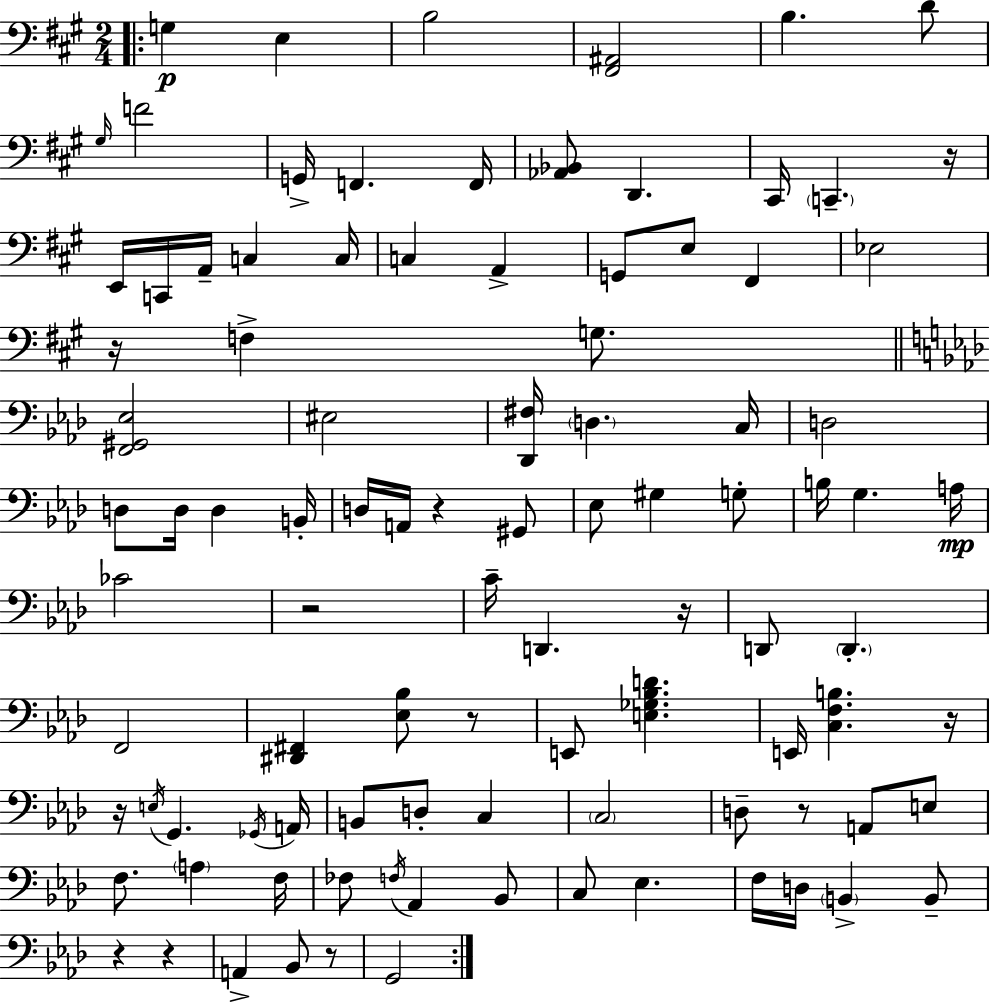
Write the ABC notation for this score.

X:1
T:
M:2/4
L:1/8
K:A clef=bass
|: !p!=G,2 E,2 | B,4 | [F,,^A,,]4 | B,3 D |
{G,/2} =F4 | !accent!=G,,/2 =F,,3 =F,,/2 | [_A,,_B,,] D,,3 | C,,/2 !tenuto!=C,,3 z/2 |
E,,/2 =C,,/2 !tenuto!A,,/2 =C,2 =C,/2 | =C,2 !accent!A,,2 | =G,, E, F,,2 | _E,4 |
z/2 !accent!=F,2 =G,3/2 ||
K:Ab clef=bass
[F,,^G,,E,]4 | ^E,4 | [D,,^F,]/2 =D,3 C,/2 | =D,4 |
=D, =D,/2 =D,2 .=B,,/2 | =D,/2 =A,,/2 z2 ^G,, | E, ^G,2 .=G, | =B,/2 G,3 !mp!=A,/2 |
_C4 | z4 | !tenuto!C/2 =D,,3 z/2 | =D,, .=D,,3 |
F,,4 | [^D,,^F,,]2 [E,B,] z | =E,, [=E,_G,B,=D]3 | =E,,/2 [C,F,=B,]3 z/2 |
z/2 {/=E,/2} G,,3 {/_G,,/2} =A,,/2 | =B,, .=D, C,2 | C,4 | !tenuto!=D, z =A,, =E, |
F,3/2 =A,2 F,/2 | _F, {/=F,/2} A,,2 B,, | C, E,3 | F,/2 =D,/2 !accent!=B,,2 !tenuto!=B,, |
z2 z2 | !accent!=A,,2 B,, z | G,,4 :|